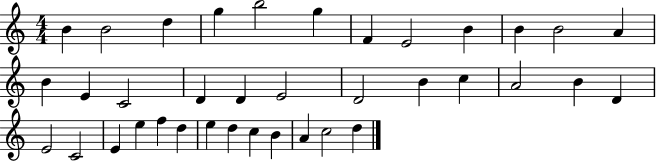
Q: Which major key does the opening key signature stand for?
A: C major